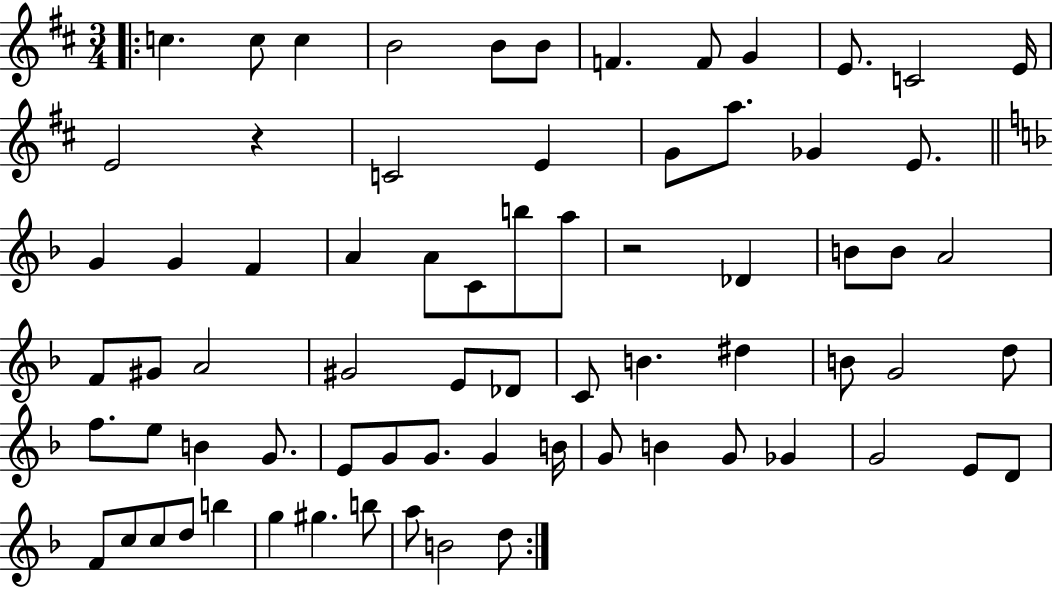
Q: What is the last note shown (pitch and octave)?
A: D5